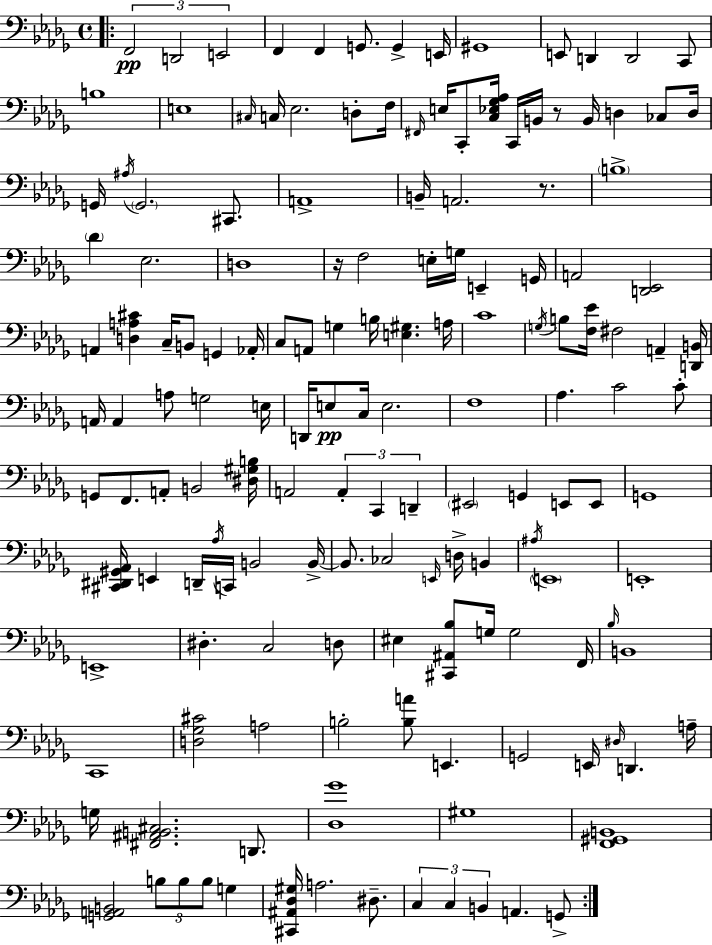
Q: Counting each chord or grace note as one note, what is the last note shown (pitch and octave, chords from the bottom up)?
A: G2